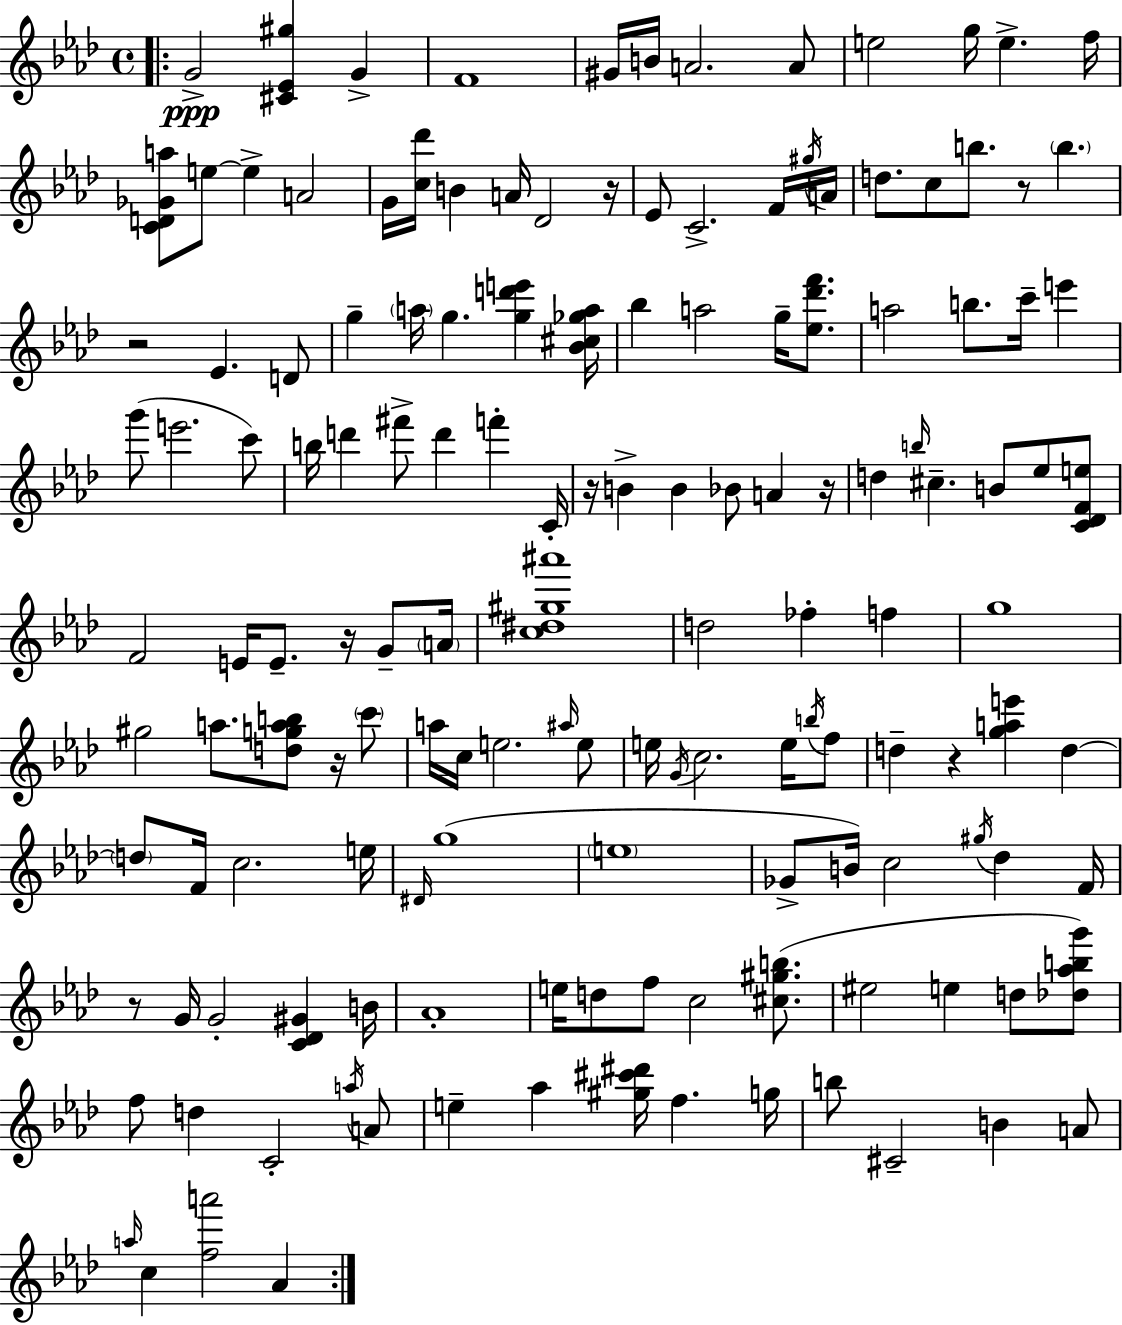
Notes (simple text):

G4/h [C#4,Eb4,G#5]/q G4/q F4/w G#4/s B4/s A4/h. A4/e E5/h G5/s E5/q. F5/s [C4,D4,Gb4,A5]/e E5/e E5/q A4/h G4/s [C5,Db6]/s B4/q A4/s Db4/h R/s Eb4/e C4/h. F4/s {G#5/s} A4/s D5/e. C5/e B5/e. R/e B5/q. R/h Eb4/q. D4/e G5/q A5/s G5/q. [G5,D6,E6]/q [Bb4,C#5,Gb5,A5]/s Bb5/q A5/h G5/s [Eb5,Db6,F6]/e. A5/h B5/e. C6/s E6/q G6/e E6/h. C6/e B5/s D6/q F#6/e D6/q F6/q C4/s R/s B4/q B4/q Bb4/e A4/q R/s D5/q {B5/s} C#5/q. B4/e Eb5/e [C4,Db4,F4,E5]/e F4/h E4/s E4/e. R/s G4/e A4/s [C5,D#5,G#5,A#6]/w D5/h Fb5/q F5/q G5/w G#5/h A5/e. [D5,G5,A5,B5]/e R/s C6/e A5/s C5/s E5/h. {A#5/s} E5/e E5/s {G4/s} C5/h. E5/s {B5/s} F5/e D5/q R/q [G5,A5,E6]/q D5/q D5/e F4/s C5/h. E5/s {D#4/s} G5/w E5/w Gb4/e B4/s C5/h {G#5/s} Db5/q F4/s R/e G4/s G4/h [C4,Db4,G#4]/q B4/s Ab4/w E5/s D5/e F5/e C5/h [C#5,G#5,B5]/e. E#5/h E5/q D5/e [Db5,Ab5,B5,G6]/e F5/e D5/q C4/h {A5/s} A4/e E5/q Ab5/q [G#5,C#6,D#6]/s F5/q. G5/s B5/e C#4/h B4/q A4/e {A5/s} C5/q [F5,A6]/h Ab4/q